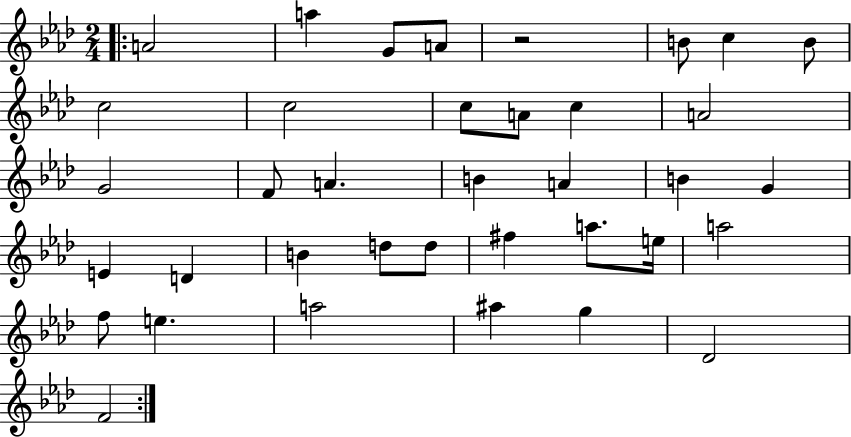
{
  \clef treble
  \numericTimeSignature
  \time 2/4
  \key aes \major
  \repeat volta 2 { \bar ".|:" a'2 | a''4 g'8 a'8 | r2 | b'8 c''4 b'8 | \break c''2 | c''2 | c''8 a'8 c''4 | a'2 | \break g'2 | f'8 a'4. | b'4 a'4 | b'4 g'4 | \break e'4 d'4 | b'4 d''8 d''8 | fis''4 a''8. e''16 | a''2 | \break f''8 e''4. | a''2 | ais''4 g''4 | des'2 | \break f'2 | }
}